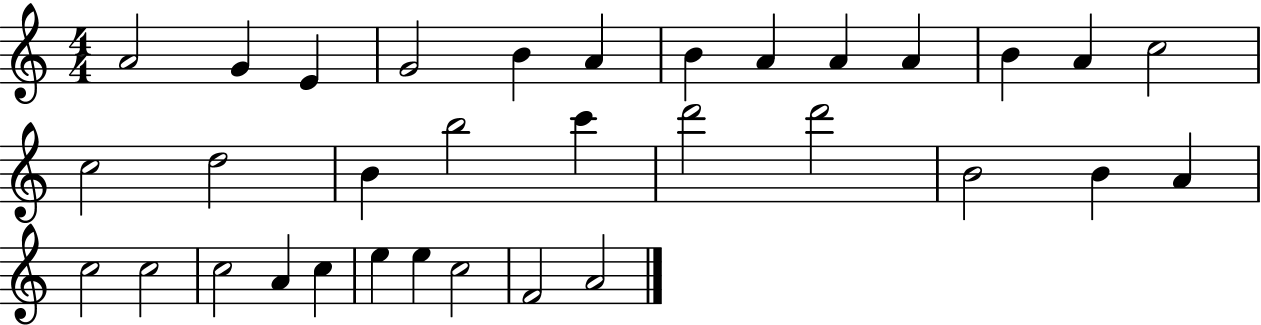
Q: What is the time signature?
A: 4/4